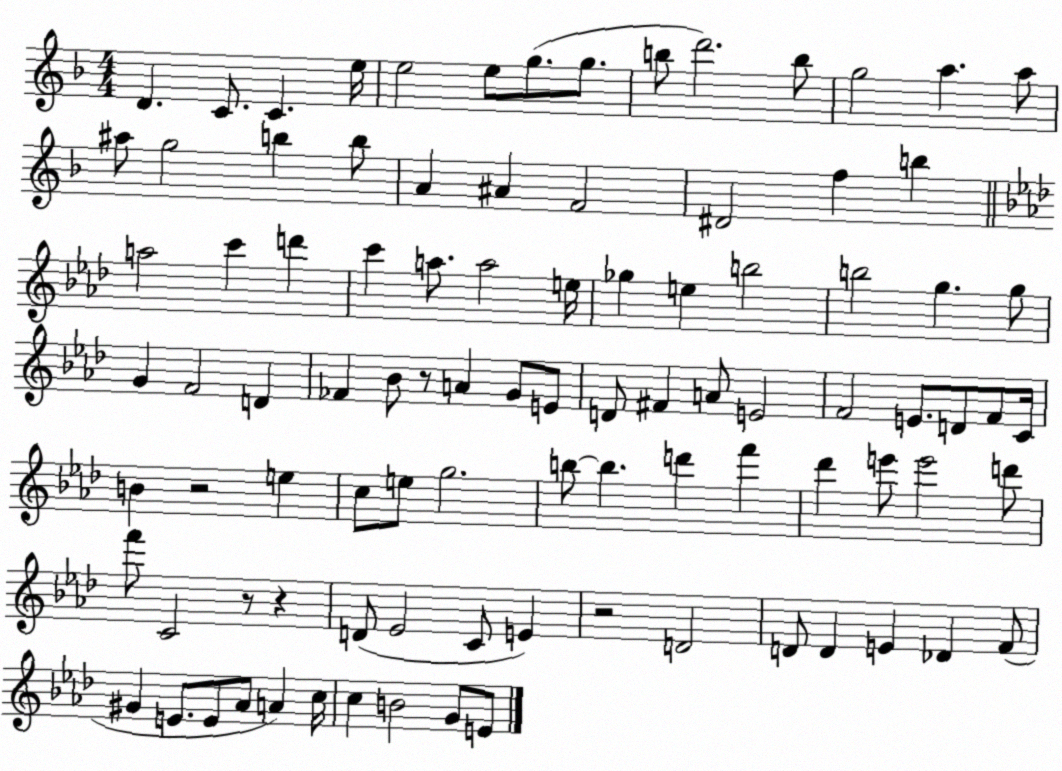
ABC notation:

X:1
T:
M:4/4
L:1/8
K:F
D3 C3/2 C3 e/2 | e4 e (g3/2 g3/2 | =b d'6) =b | g4 a3 a |
^a g4 =b2 =b | A2 ^A2 F4 | ^D4 f2 =b2 ||
K:Ab
=a4 c'2 =d'2 | c'2 =a3/2 =a4 =e/2 | _g2 =e2 =b4 | =b4 g3 g |
G2 F4 =D2 | _F2 B z =A2 G =E | =D ^F2 =A =E4 | F4 =E3/2 =D F C/2 |
=B2 z4 =e2 | c =e g6 | =b- =b3 =d'2 f'2 | d'2 =e' =e'4 =d' |
f' C4 z z2 | (=D E4 C =E2) | z4 =D4 | =D =D2 =E2 _D2 (F |
^G2 =E3/2 =E A =A2) c/2 | c2 =B4 G =E |]